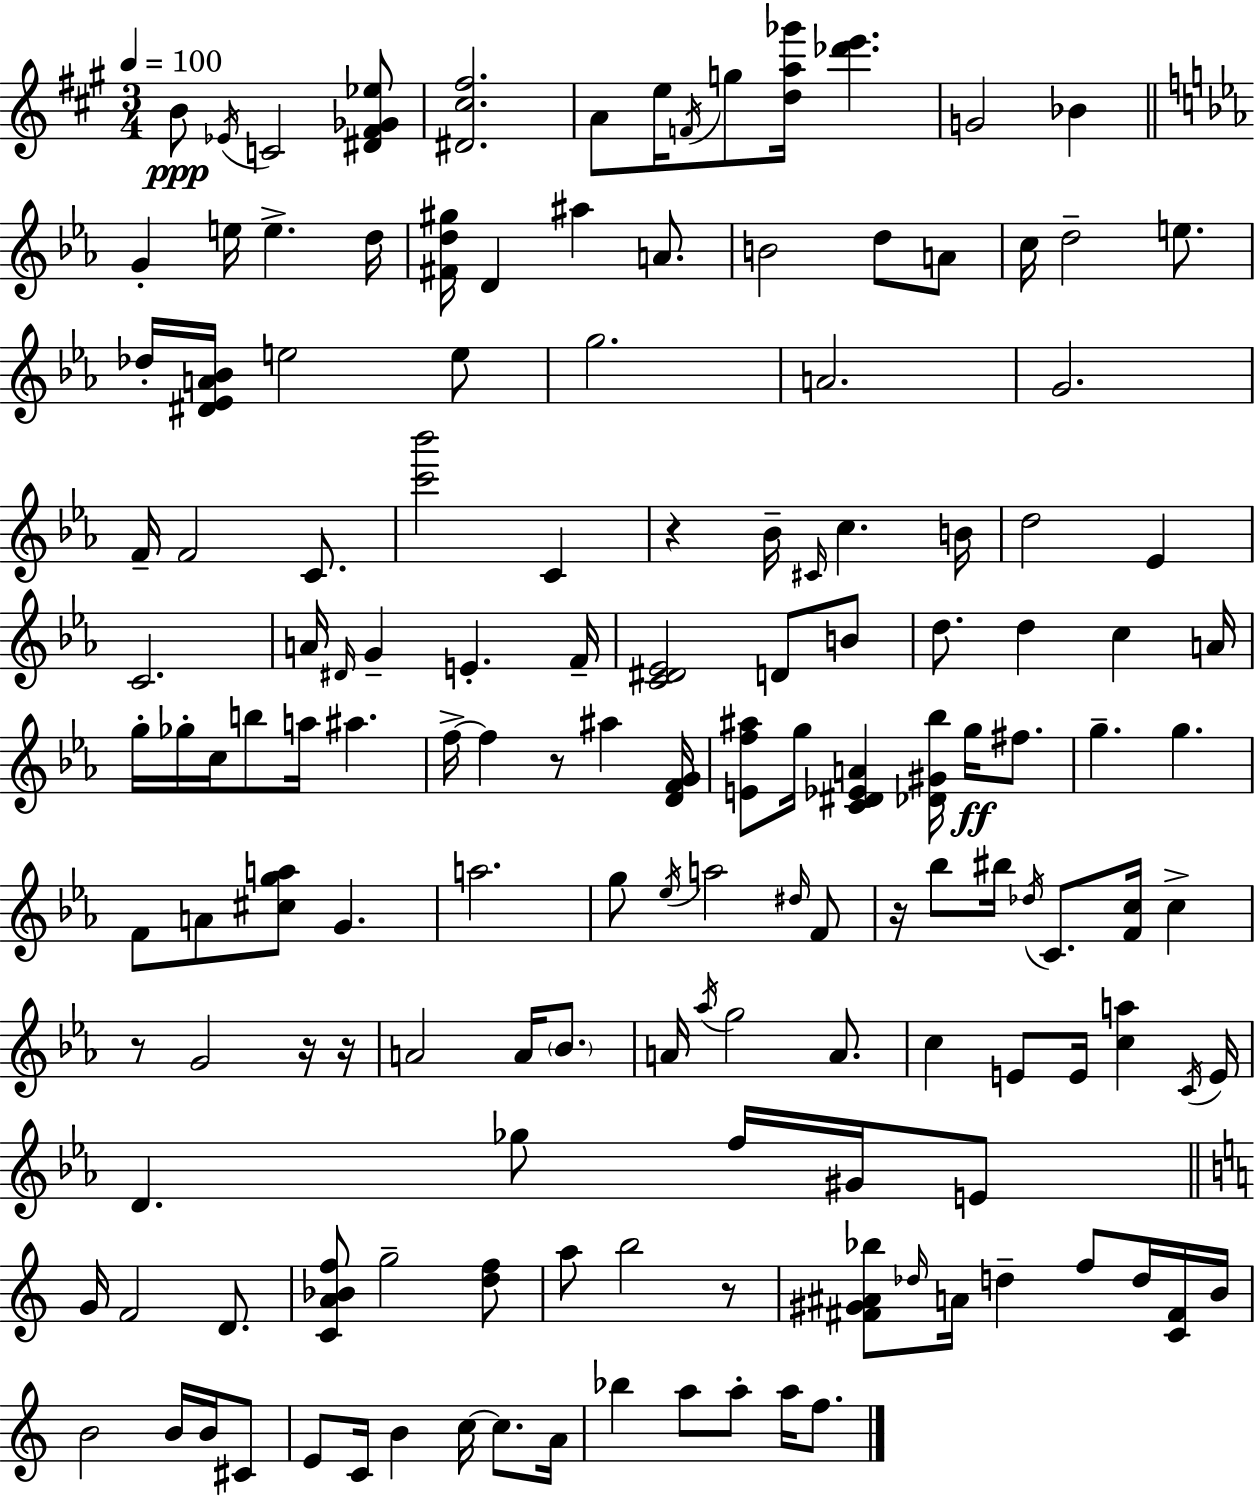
X:1
T:
M:3/4
L:1/8
Q:1/4=100
K:A
!ppp!B {/_E/2} =C4 [^DF_G_e] | [^Dcf]6 | A e/2 {/=F/2} =g [da_g']/2 [_d'e']3 | =G4 _B2 ||
K:Eb
.G2 =e/2 !accent!=e3 d/2 | [^Fd^g]/2 D2 ^a2 =A3/2 | =B4 d =A | c/2 !tenuto!d4 =e3/2 |
._d/2 [^DE=AB]/2 =e4 =e | g6 | =A6 | G6 |
!tenuto!F/2 F4 C3/2 | [c'b']4 C2 | z2 !tenuto!B/2 {^C/2} =c3 =B/2 | d4 E2 |
C6 | =A/2 {^D/2} !tenuto!G2 .=E3 !tenuto!F/2 | [C^DE]4 =D =B | d3/2 d2 c2 =A/2 |
.g/2 ._g/2 c/2 =b =a/2 ^a3 | !accent!f/2- f2 z ^a2 [DFG]/2 | [=Ef^a] g/2 [C^D_E=A]2 [_D^Gb]/2 !ff!=g/2 ^f3/2 | !tenuto!g3 g3 |
F =A [^cg=a] G3 | =a6 | g {/e/2} =a4 {^d/2} F | z/2 b ^b/2 {/_d/2} C3/2 [Fc]/2 !accent!c2 |
z G4 z/2 z/2 | =A4 =A/2 B3/2 | =A/2 {/_a/2} g4 =A3/2 | c2 =E =E/2 [c=a]2 {/C/2} =E/2 |
D3 _g f/2 ^G/2 =E ||
K:Am
G/2 F4 D3/2 | [CA_Bf] !tenuto!g4 [df] | a b4 z | [^F^G^A_b] {_d/2} =A/2 !tenuto!=d2 =f =d/2 [C^F]/2 =B/2 |
B4 B/2 B/2 ^C | E C/2 B2 c/2- c3/2 A/2 | _b2 a .a a/2 f3/2 |]